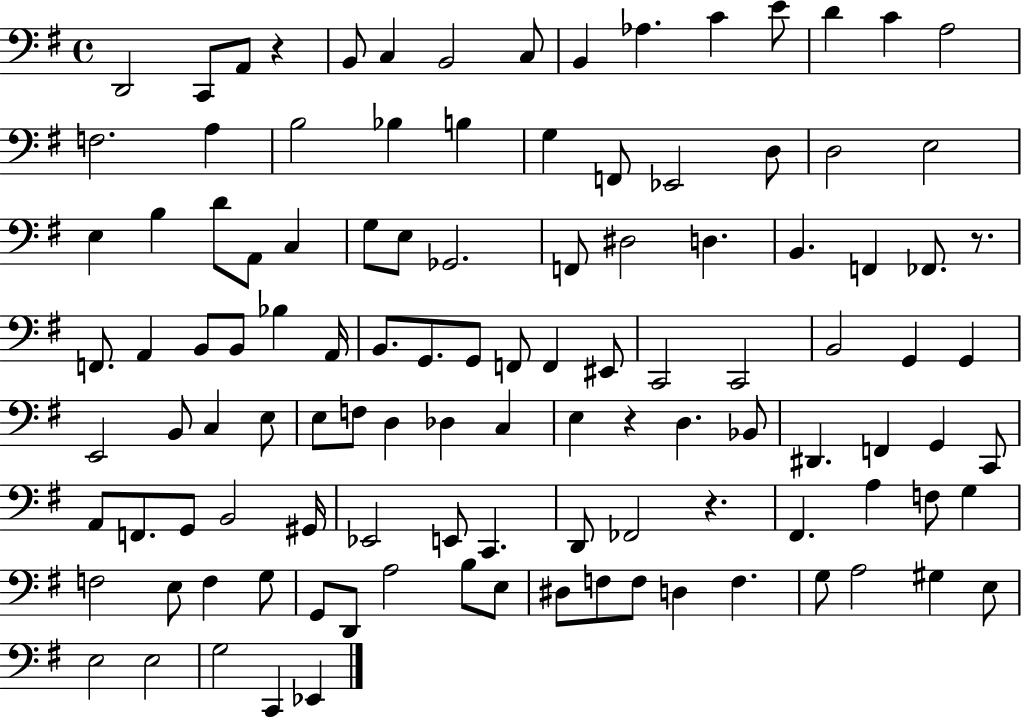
D2/h C2/e A2/e R/q B2/e C3/q B2/h C3/e B2/q Ab3/q. C4/q E4/e D4/q C4/q A3/h F3/h. A3/q B3/h Bb3/q B3/q G3/q F2/e Eb2/h D3/e D3/h E3/h E3/q B3/q D4/e A2/e C3/q G3/e E3/e Gb2/h. F2/e D#3/h D3/q. B2/q. F2/q Fb2/e. R/e. F2/e. A2/q B2/e B2/e Bb3/q A2/s B2/e. G2/e. G2/e F2/e F2/q E#2/e C2/h C2/h B2/h G2/q G2/q E2/h B2/e C3/q E3/e E3/e F3/e D3/q Db3/q C3/q E3/q R/q D3/q. Bb2/e D#2/q. F2/q G2/q C2/e A2/e F2/e. G2/e B2/h G#2/s Eb2/h E2/e C2/q. D2/e Fb2/h R/q. F#2/q. A3/q F3/e G3/q F3/h E3/e F3/q G3/e G2/e D2/e A3/h B3/e E3/e D#3/e F3/e F3/e D3/q F3/q. G3/e A3/h G#3/q E3/e E3/h E3/h G3/h C2/q Eb2/q